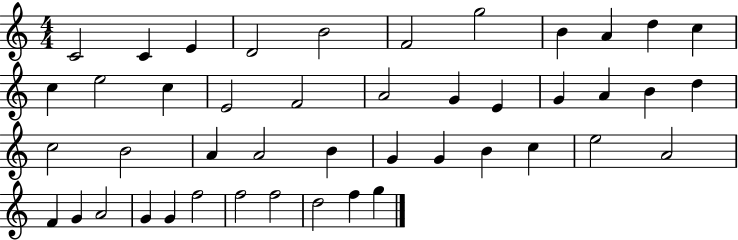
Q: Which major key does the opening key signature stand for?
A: C major